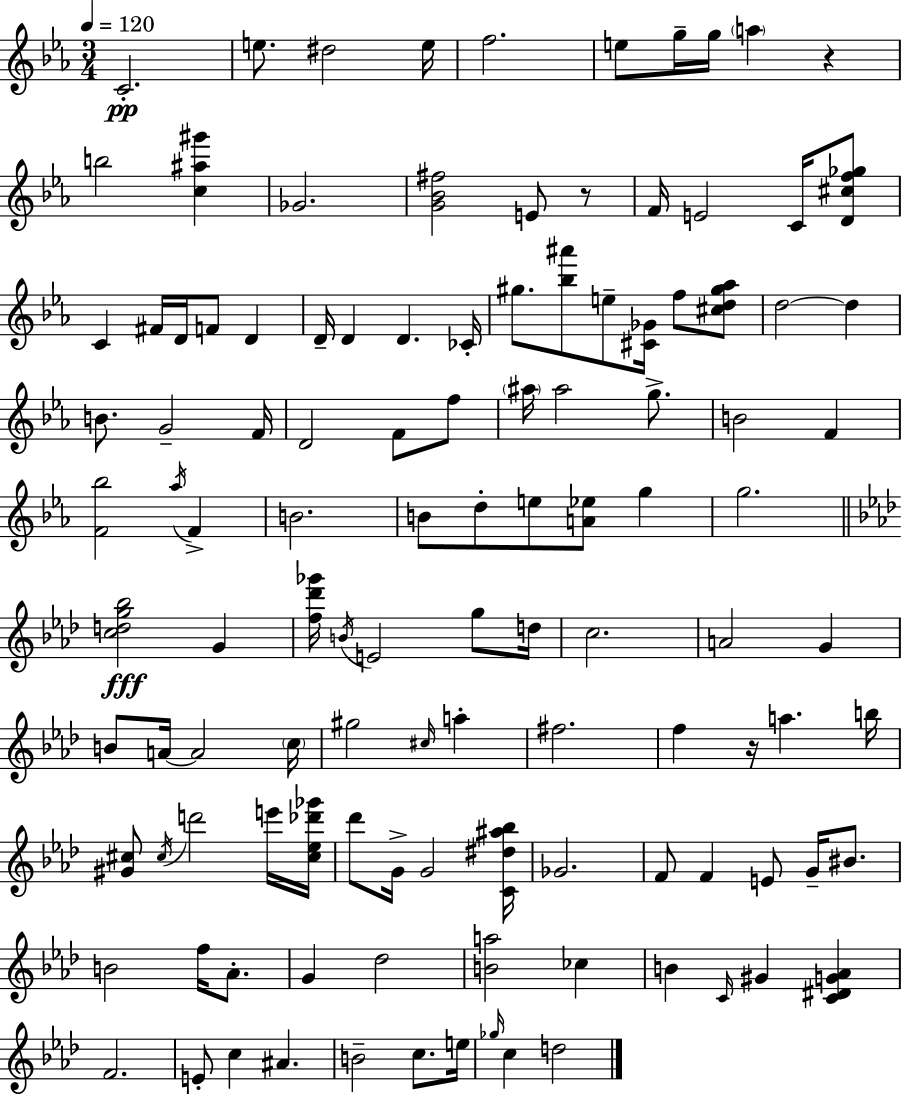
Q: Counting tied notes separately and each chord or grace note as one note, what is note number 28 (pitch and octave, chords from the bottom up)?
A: G#5